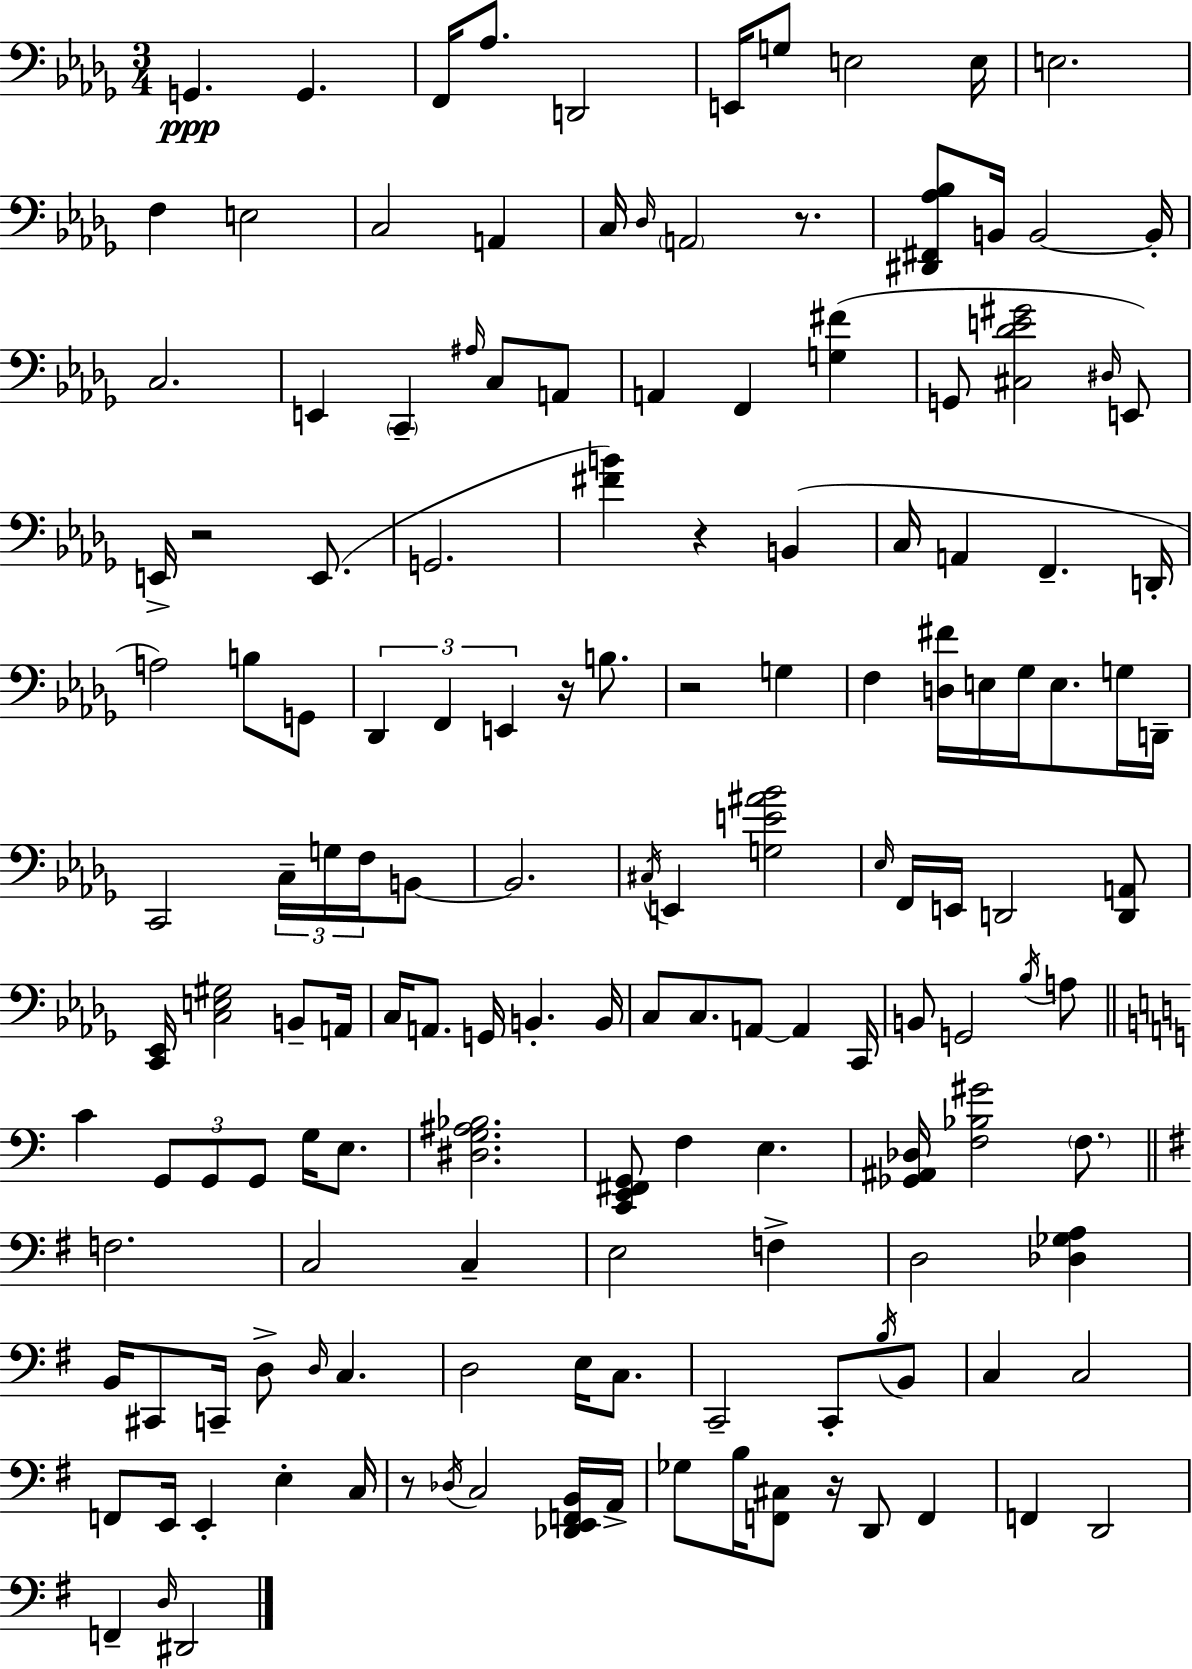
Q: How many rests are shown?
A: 7